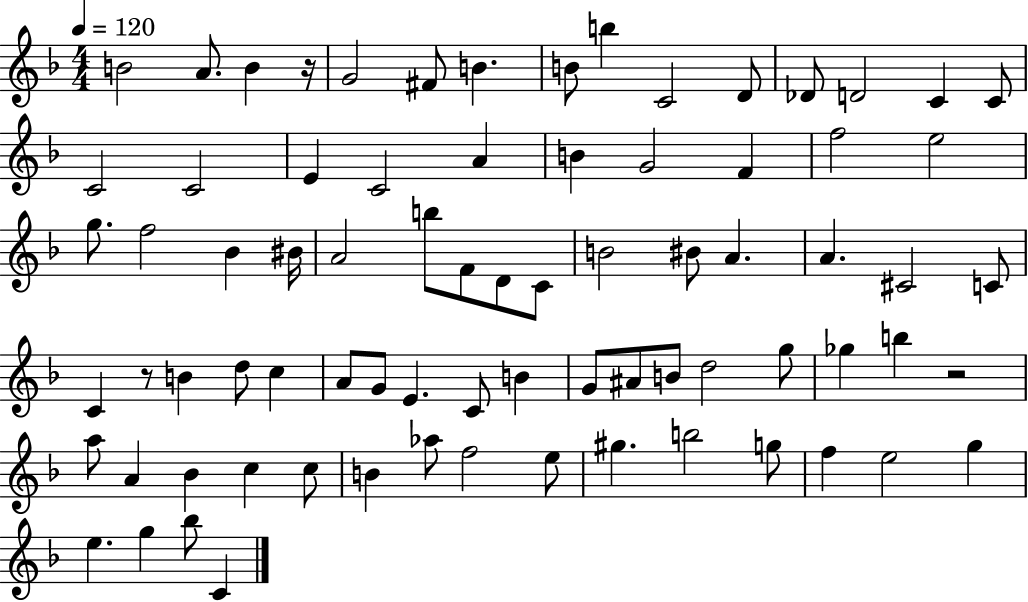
X:1
T:
M:4/4
L:1/8
Q:1/4=120
K:F
=B4 A3/2 =B2 z/2 | G4 ^F =B3 | =B =b2 C4 D | _D =D4 C2 C |
C4 C4 | E2 C4 A2 | =B2 G4 F2 | f4 e4 |
g3/2 f4 B2 ^B/2 | A4 =b F D C | =B4 ^B A3 | A3 ^C4 =C |
C2 z =B2 d c2 | A G E3 C =B2 | G ^A =B d4 g | _g2 =b2 z4 |
a A2 B2 c2 c | =B2 _a f4 e | ^g3 =b4 =g | f2 e4 g2 |
e3 g2 b C2 |]